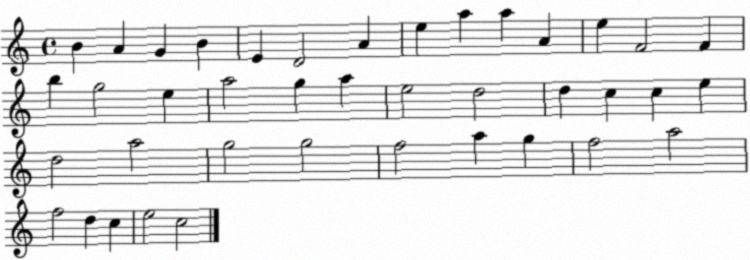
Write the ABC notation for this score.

X:1
T:
M:C
L:1/8
K:C
B2 A2 G2 B2 | E2 D4 A2 | e2 a2 a2 A2 | e2 F4 F2 |
b2 g4 e2 | a4 g2 a2 | e4 d4 | d2 c2 c2 e2 |
d4 a4 | g4 g4 | f4 a2 g2 | f4 a4 |
f4 d2 c2 | e4 c4 |]